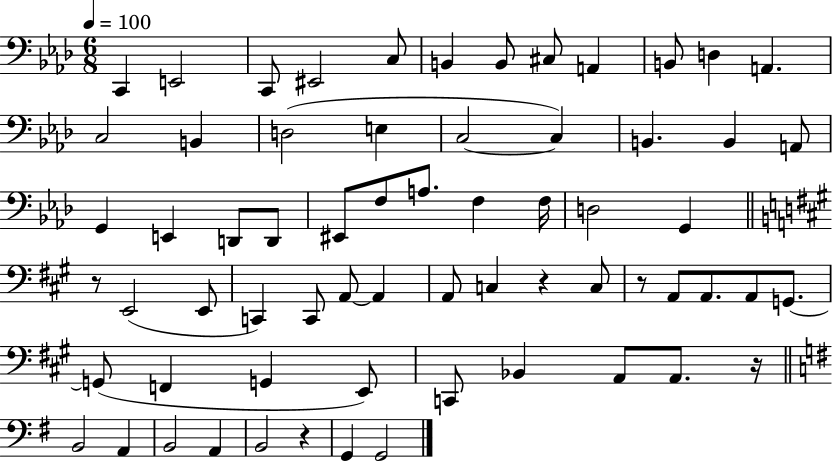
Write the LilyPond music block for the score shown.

{
  \clef bass
  \numericTimeSignature
  \time 6/8
  \key aes \major
  \tempo 4 = 100
  c,4 e,2 | c,8 eis,2 c8 | b,4 b,8 cis8 a,4 | b,8 d4 a,4. | \break c2 b,4 | d2( e4 | c2~ c4) | b,4. b,4 a,8 | \break g,4 e,4 d,8 d,8 | eis,8 f8 a8. f4 f16 | d2 g,4 | \bar "||" \break \key a \major r8 e,2( e,8 | c,4) c,8 a,8~ a,4 | a,8 c4 r4 c8 | r8 a,8 a,8. a,8 g,8.~ | \break g,8( f,4 g,4 e,8) | c,8 bes,4 a,8 a,8. r16 | \bar "||" \break \key g \major b,2 a,4 | b,2 a,4 | b,2 r4 | g,4 g,2 | \break \bar "|."
}